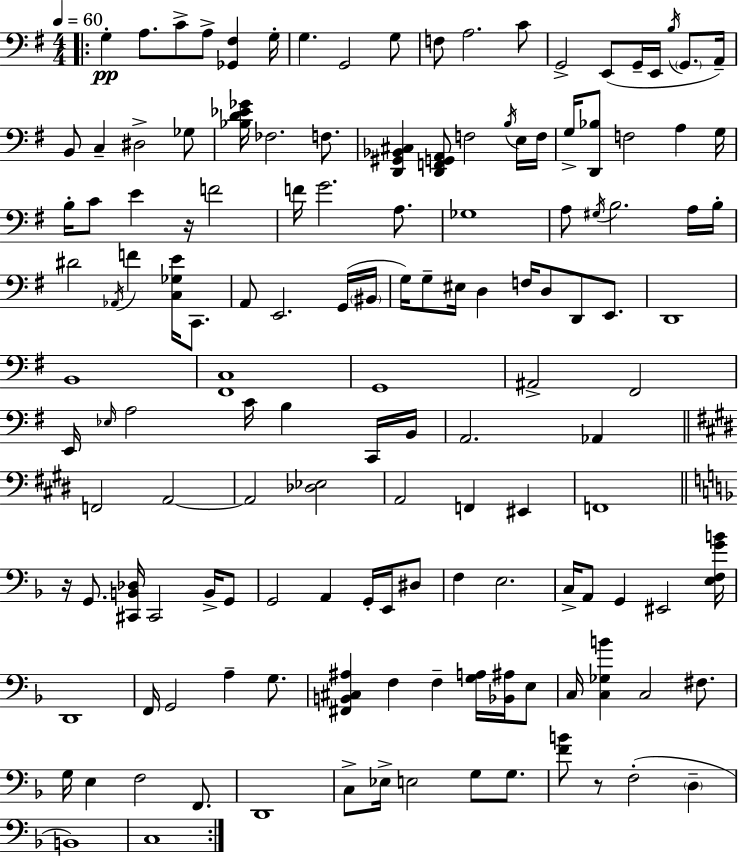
G3/q A3/e. C4/e A3/e [Gb2,F#3]/q G3/s G3/q. G2/h G3/e F3/e A3/h. C4/e G2/h E2/e G2/s E2/s {B3/s} G2/e. A2/s B2/e C3/q D#3/h Gb3/e [Bb3,D4,Eb4,Gb4]/s Fb3/h. F3/e. [D2,G#2,Bb2,C#3]/q [D2,F2,G2,A2]/e F3/h {B3/s} E3/s F3/s G3/s [D2,Bb3]/e F3/h A3/q G3/s B3/s C4/e E4/q R/s F4/h F4/s G4/h. A3/e. Gb3/w A3/e {G#3/s} B3/h. A3/s B3/s D#4/h {Ab2/s} F4/q [C3,Gb3,E4]/s C2/e. A2/e E2/h. G2/s B#2/s G3/s G3/e E#3/s D3/q F3/s D3/e D2/e E2/e. D2/w B2/w [F#2,C3]/w G2/w A#2/h F#2/h E2/s {Eb3/s} A3/h C4/s B3/q C2/s B2/s A2/h. Ab2/q F2/h A2/h A2/h [Db3,Eb3]/h A2/h F2/q E#2/q F2/w R/s G2/e. [C#2,B2,Db3]/s C#2/h B2/s G2/e G2/h A2/q G2/s E2/s D#3/e F3/q E3/h. C3/s A2/e G2/q E#2/h [E3,F3,G4,B4]/s D2/w F2/s G2/h A3/q G3/e. [F#2,B2,C#3,A#3]/q F3/q F3/q [G3,A3]/s [Bb2,A#3]/s E3/e C3/s [C3,Gb3,B4]/q C3/h F#3/e. G3/s E3/q F3/h F2/e. D2/w C3/e Eb3/s E3/h G3/e G3/e. [F4,B4]/e R/e F3/h D3/q B2/w C3/w